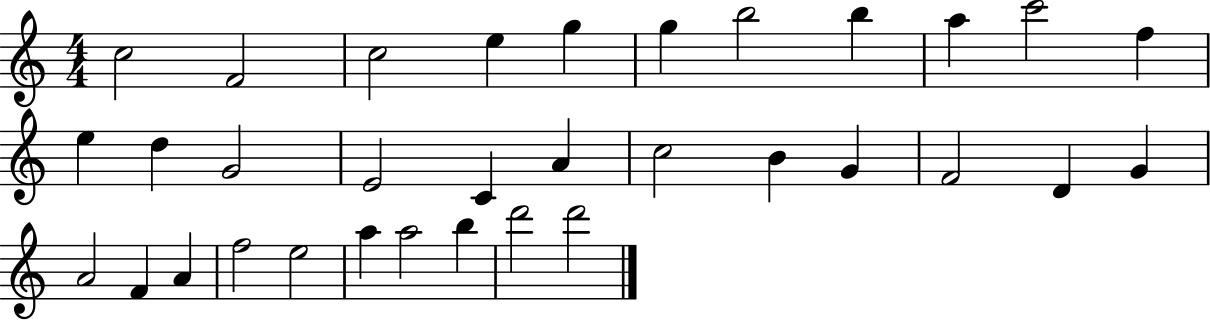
C5/h F4/h C5/h E5/q G5/q G5/q B5/h B5/q A5/q C6/h F5/q E5/q D5/q G4/h E4/h C4/q A4/q C5/h B4/q G4/q F4/h D4/q G4/q A4/h F4/q A4/q F5/h E5/h A5/q A5/h B5/q D6/h D6/h